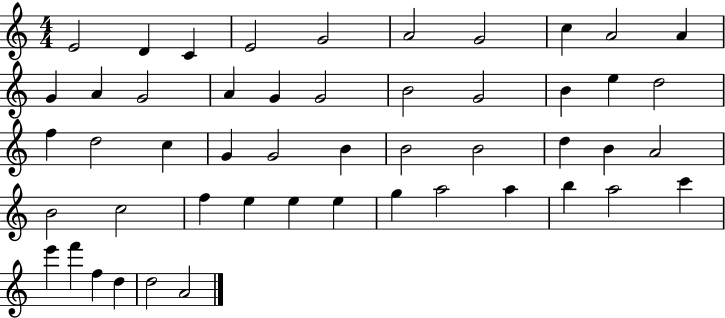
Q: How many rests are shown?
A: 0